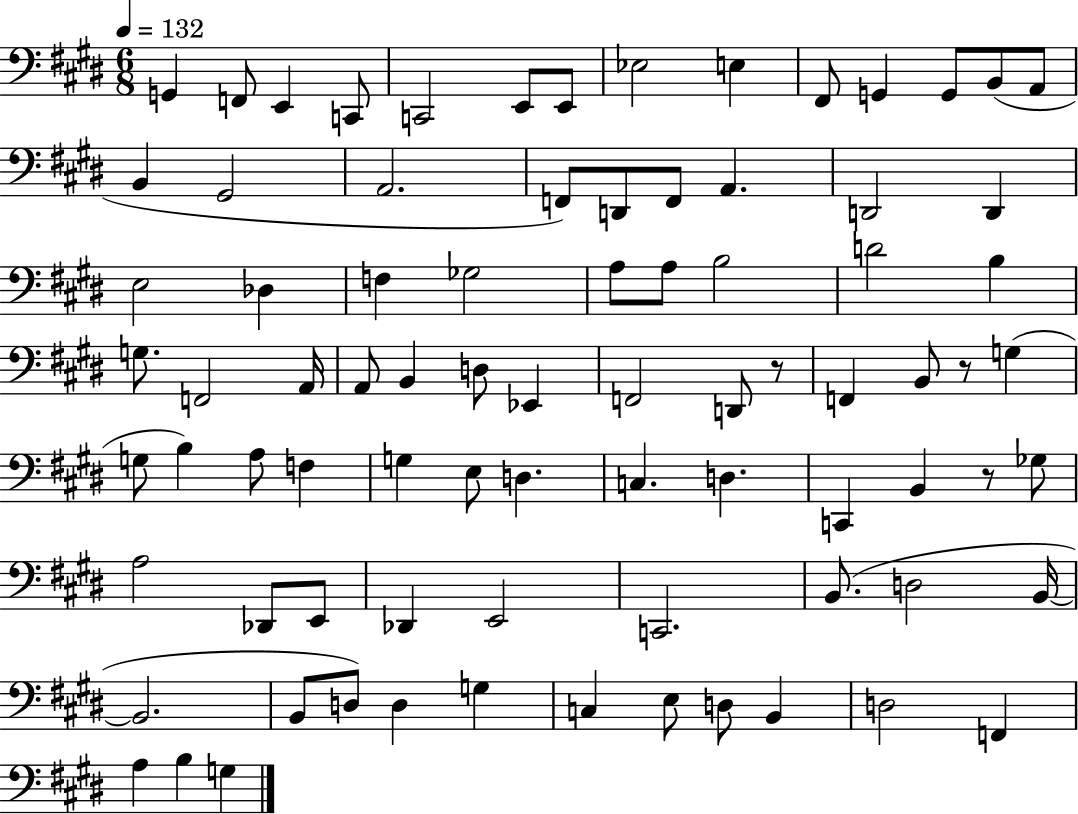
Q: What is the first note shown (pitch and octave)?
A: G2